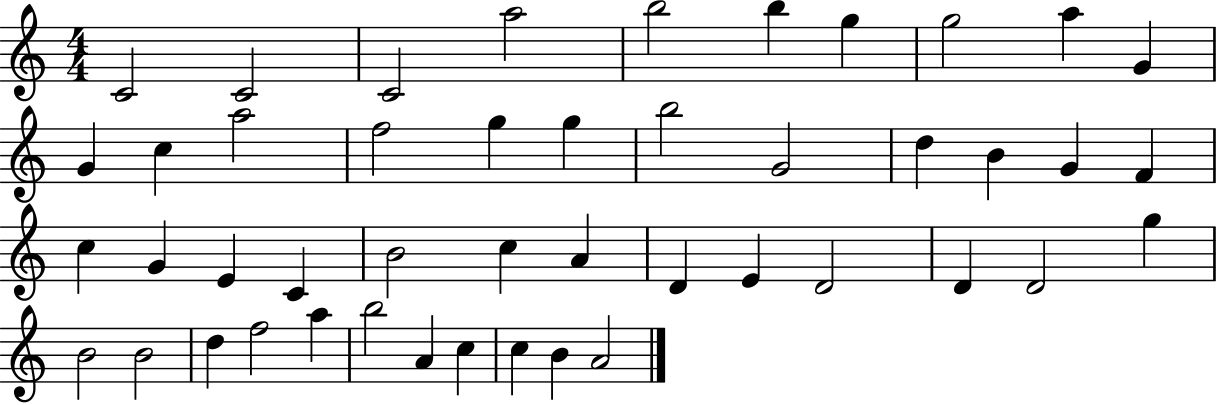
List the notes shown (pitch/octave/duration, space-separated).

C4/h C4/h C4/h A5/h B5/h B5/q G5/q G5/h A5/q G4/q G4/q C5/q A5/h F5/h G5/q G5/q B5/h G4/h D5/q B4/q G4/q F4/q C5/q G4/q E4/q C4/q B4/h C5/q A4/q D4/q E4/q D4/h D4/q D4/h G5/q B4/h B4/h D5/q F5/h A5/q B5/h A4/q C5/q C5/q B4/q A4/h